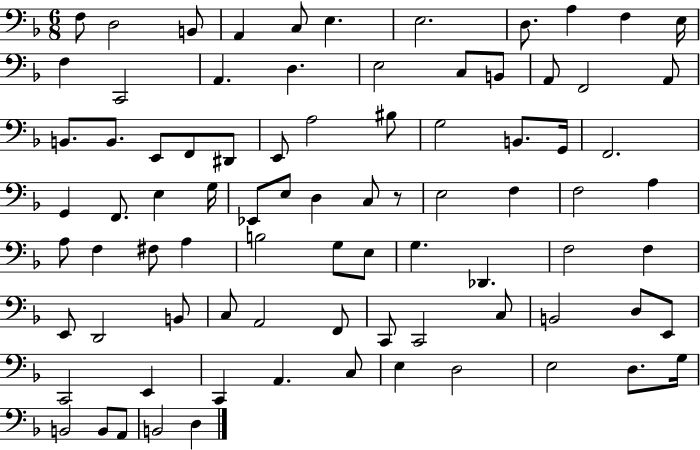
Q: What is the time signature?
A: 6/8